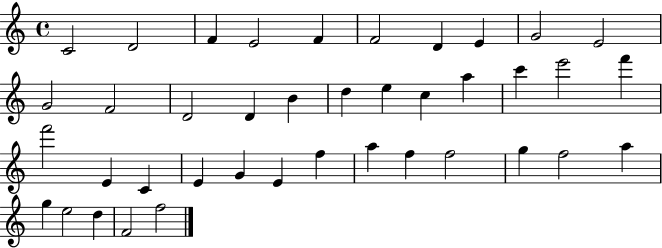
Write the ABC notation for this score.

X:1
T:
M:C
L:1/8
K:C
C4 D4 | F2 E4 F2 | F4 D2 E2 | G4 E4 |
G4 F4 | D4 D2 B2 | d2 e2 c2 a2 | c'2 e'4 f'2 |
f'4 E2 C2 | E2 G2 E2 f2 | a2 f2 f4 | g2 f4 a2 |
g2 e4 d2 | F4 f4 |]